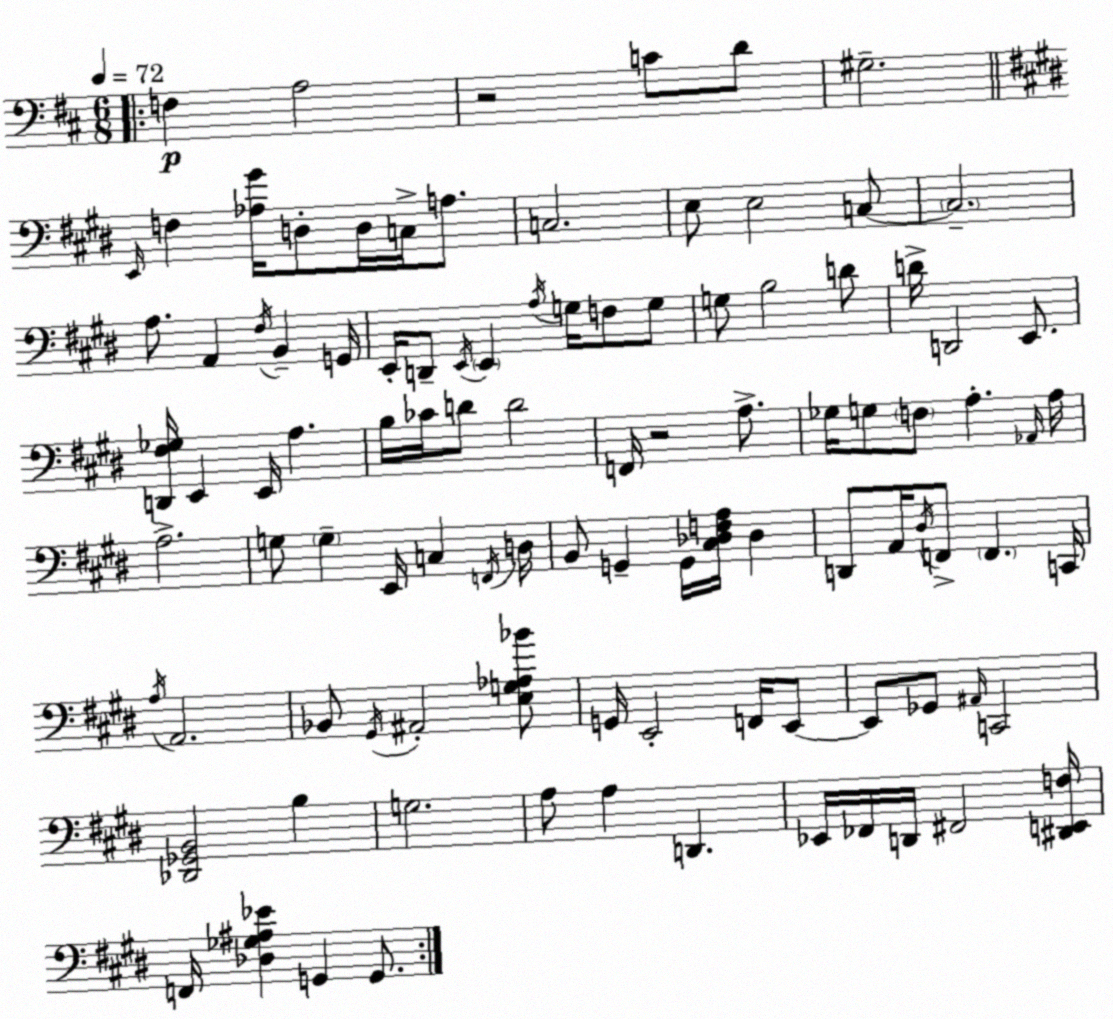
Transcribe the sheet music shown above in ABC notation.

X:1
T:
M:6/8
L:1/8
Q:1/4=72
K:D clef=bass
|: !p!=F,2 A,4 | z4 =C D | !tenuto!^G,6 ||
K:E clef=bass
{E,,/2} =F,2 [_A,G]/2 .=D, =D,/2 !accent!=C,/2 =A,3/2 | =C,6 | E, E,4 =C,- | !tenuto!=C,6 |
A,3/2 A,,2 {/F,/2} !tenuto!B,,2 =G,,/2 | .E,,/2 !tenuto!=D,, {/E,,/2} E,,2 {/A,/2} =G,/2 =F, =G, | =G, B,4 =D | !accent!=D/2 =D,,4 E,,3/2 |
[=D,,F,_G,]/2 E,,2 E,,/2 A,3 | B,/2 _C/2 =D =D4 | =F,,/2 z4 !accent!A,3/2 | _G,/2 =G, =F, .A,3 {_A,,/2} =A,/2 |
!accent!A,6 | =G, !tenuto!=G,2 E,,/2 =C,2 {/=F,,/2} =D,/2 | B,, !tenuto!=G,,2 =G,,/2 [C,_D,=F,A,]/2 _D,2 | =D,, A,,/2 {/^D,/2} !accent!=F,, =F,,3 =C,,/2 |
{/A,/2} A,,6 | _B,, {/G,,/2} .^A,,4 [E,=G,_A,_B] | =G,,/2 .E,,4 =F,,/2 E,,- | E,, _G,, {^A,,/2} =C,,4 |
[_D,,_G,,B,,]4 B,2 | =G,6 | A, A,2 =D,,3 | _E,,/2 _F,,/2 =D,,/2 ^F,,4 [^D,,=E,,=F,]/2 |
=F,,/2 [_D,_G,^A,_E]2 =G,,2 =G,,3/2 :|